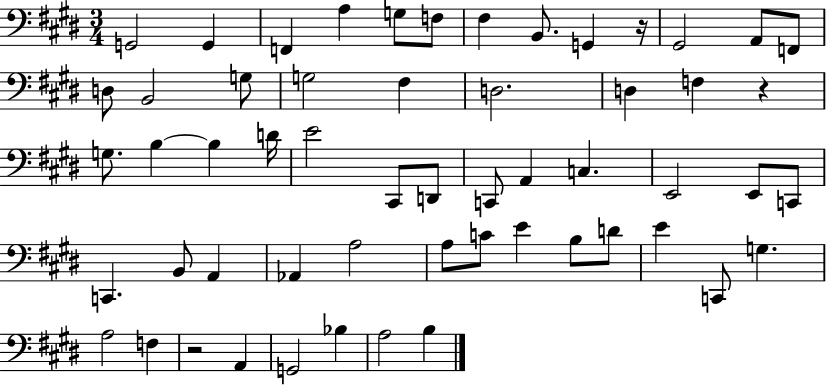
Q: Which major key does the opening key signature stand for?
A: E major